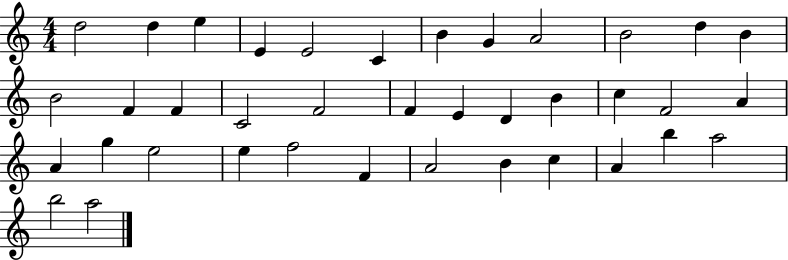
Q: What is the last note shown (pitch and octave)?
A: A5